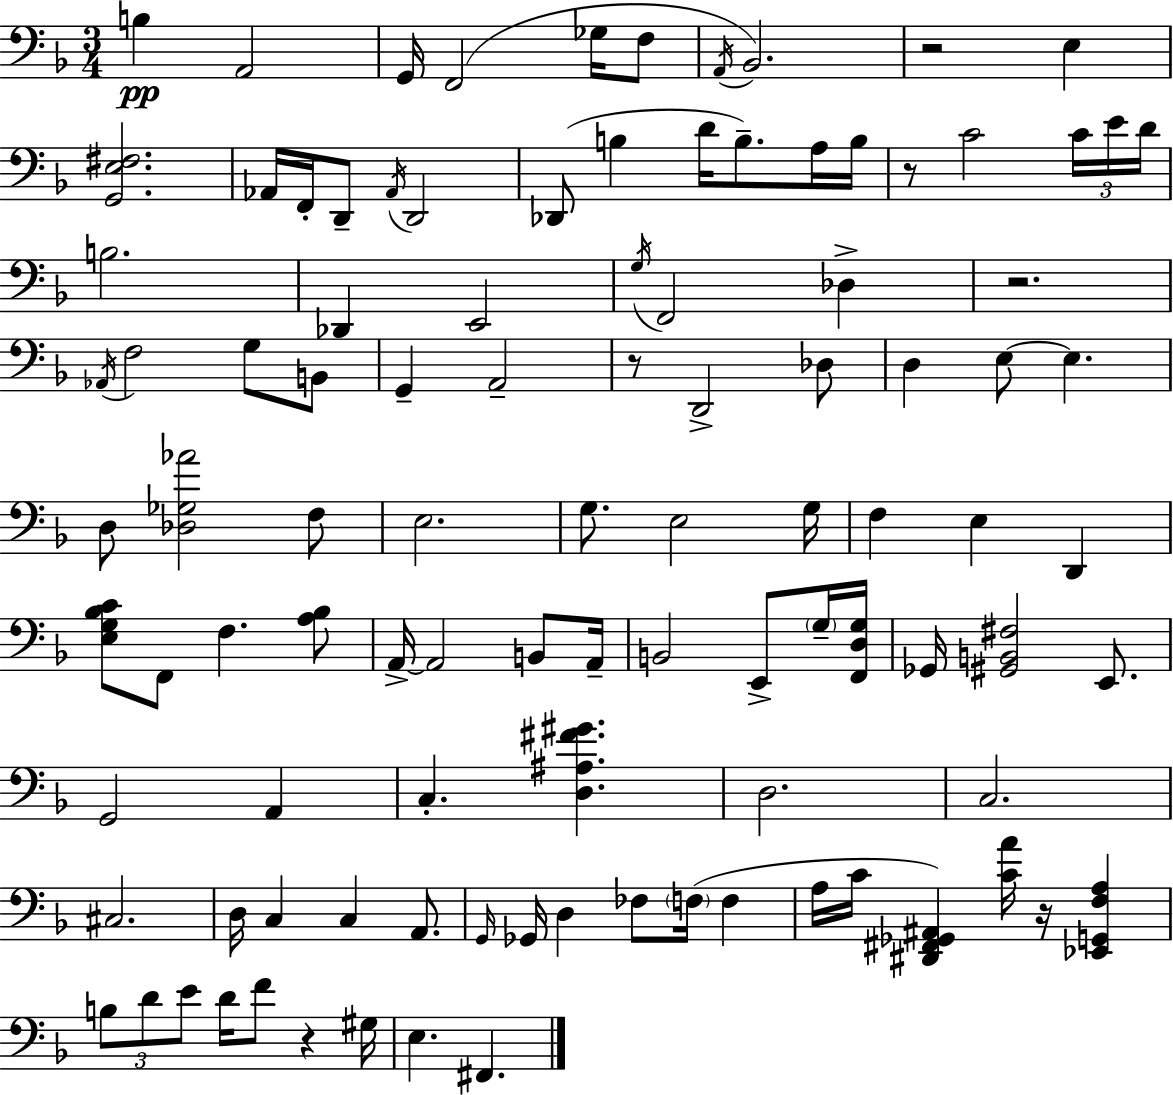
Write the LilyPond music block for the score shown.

{
  \clef bass
  \numericTimeSignature
  \time 3/4
  \key d \minor
  b4\pp a,2 | g,16 f,2( ges16 f8 | \acciaccatura { a,16 } bes,2.) | r2 e4 | \break <g, e fis>2. | aes,16 f,16-. d,8-- \acciaccatura { aes,16 } d,2 | des,8( b4 d'16 b8.--) a16 b16 | r8 c'2 \tuplet 3/2 { c'16 e'16 d'16 } | \break b2. | des,4 e,2 | \acciaccatura { g16 } f,2 des4-> | r2. | \break \acciaccatura { aes,16 } f2 g8 b,8 | g,4-- a,2-- | r8 d,2-> des8 | d4 e8~ e4. | \break d8 <des ges aes'>2 f8 | e2. | g8. e2 g16 | f4 e4 d,4 | \break <e g bes c'>8 f,8 f4. <a bes>8 | a,16->~ a,2 b,8 a,16-- | b,2 e,8-> \parenthesize g16-- <f, d g>16 | ges,16 <gis, b, fis>2 e,8. | \break g,2 a,4 | c4.-. <d ais fis' gis'>4. | d2. | c2. | \break cis2. | d16 c4 c4 a,8. | \grace { g,16 } ges,16 d4 fes8 \parenthesize f16( f4 | a16 c'16 <dis, fis, ges, ais,>4) <c' a'>16 r16 <ees, g, f a>4 | \break \tuplet 3/2 { b8 d'8 e'8 } d'16 f'8 r4 gis16 | e4. fis,4. | \bar "|."
}